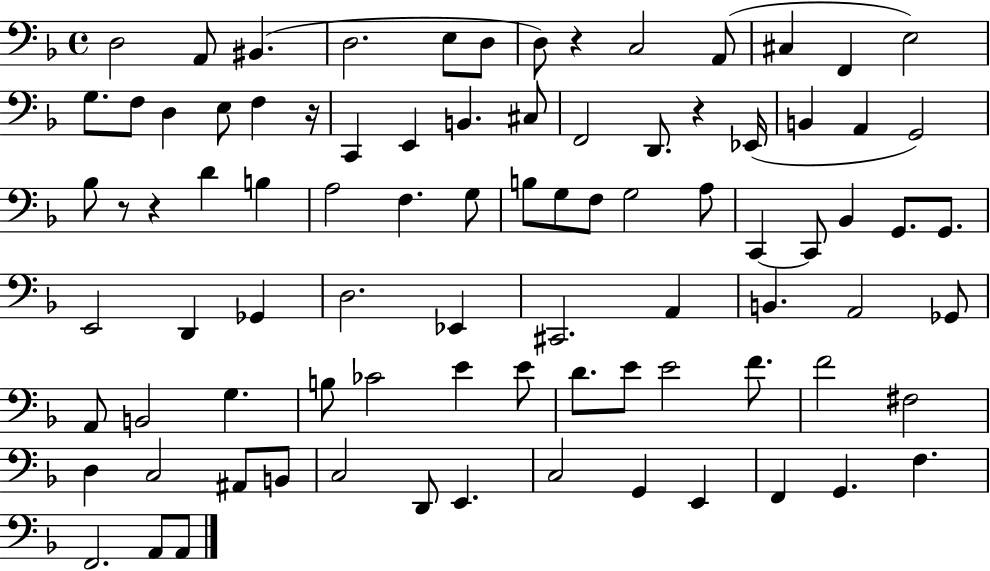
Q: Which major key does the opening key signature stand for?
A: F major